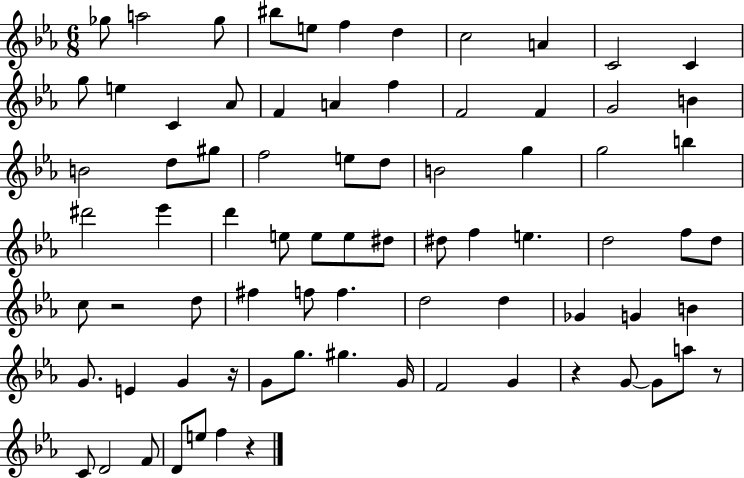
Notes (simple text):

Gb5/e A5/h Gb5/e B#5/e E5/e F5/q D5/q C5/h A4/q C4/h C4/q G5/e E5/q C4/q Ab4/e F4/q A4/q F5/q F4/h F4/q G4/h B4/q B4/h D5/e G#5/e F5/h E5/e D5/e B4/h G5/q G5/h B5/q D#6/h Eb6/q D6/q E5/e E5/e E5/e D#5/e D#5/e F5/q E5/q. D5/h F5/e D5/e C5/e R/h D5/e F#5/q F5/e F5/q. D5/h D5/q Gb4/q G4/q B4/q G4/e. E4/q G4/q R/s G4/e G5/e. G#5/q. G4/s F4/h G4/q R/q G4/e G4/e A5/e R/e C4/e D4/h F4/e D4/e E5/e F5/q R/q